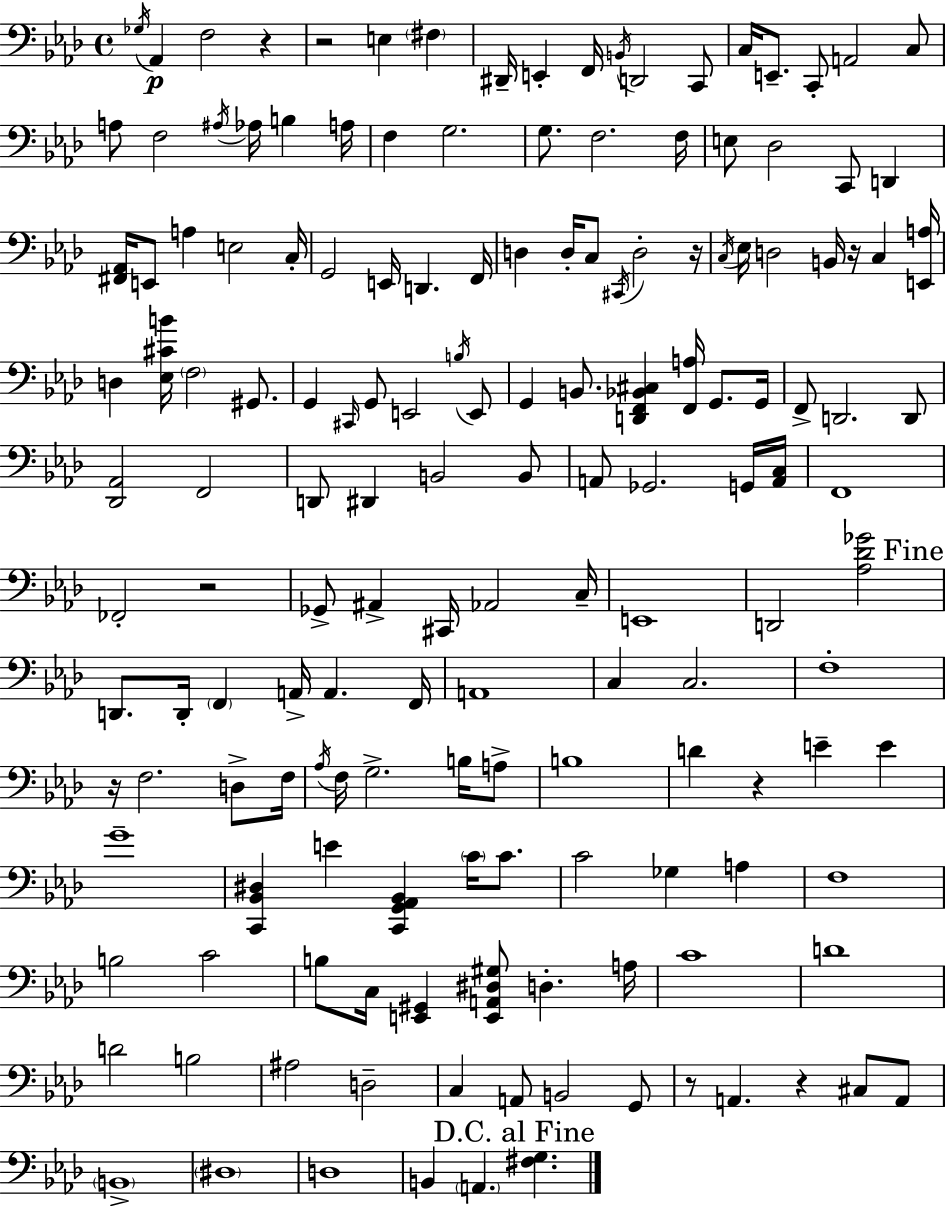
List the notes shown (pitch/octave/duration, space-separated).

{Gb3/s} Ab2/q F3/h R/q R/h E3/q F#3/q D#2/s E2/q F2/s {B2/s} D2/h C2/e C3/s E2/e. C2/e A2/h C3/e A3/e F3/h {A#3/s} Ab3/s B3/q A3/s F3/q G3/h. G3/e. F3/h. F3/s E3/e Db3/h C2/e D2/q [F#2,Ab2]/s E2/e A3/q E3/h C3/s G2/h E2/s D2/q. F2/s D3/q D3/s C3/e {C#2/s} D3/h R/s {C3/s} Eb3/s D3/h B2/s R/s C3/q [E2,A3]/s D3/q [Eb3,C#4,B4]/s F3/h G#2/e. G2/q {C#2/s} G2/e E2/h {B3/s} E2/e G2/q B2/e. [D2,F2,Bb2,C#3]/q [F2,A3]/s G2/e. G2/s F2/e D2/h. D2/e [Db2,Ab2]/h F2/h D2/e D#2/q B2/h B2/e A2/e Gb2/h. G2/s [A2,C3]/s F2/w Fb2/h R/h Gb2/e A#2/q C#2/s Ab2/h C3/s E2/w D2/h [Ab3,Db4,Gb4]/h D2/e. D2/s F2/q A2/s A2/q. F2/s A2/w C3/q C3/h. F3/w R/s F3/h. D3/e F3/s {Ab3/s} F3/s G3/h. B3/s A3/e B3/w D4/q R/q E4/q E4/q G4/w [C2,Bb2,D#3]/q E4/q [C2,G2,Ab2,Bb2]/q C4/s C4/e. C4/h Gb3/q A3/q F3/w B3/h C4/h B3/e C3/s [E2,G#2]/q [E2,A2,D#3,G#3]/e D3/q. A3/s C4/w D4/w D4/h B3/h A#3/h D3/h C3/q A2/e B2/h G2/e R/e A2/q. R/q C#3/e A2/e B2/w D#3/w D3/w B2/q A2/q. [F#3,G3]/q.